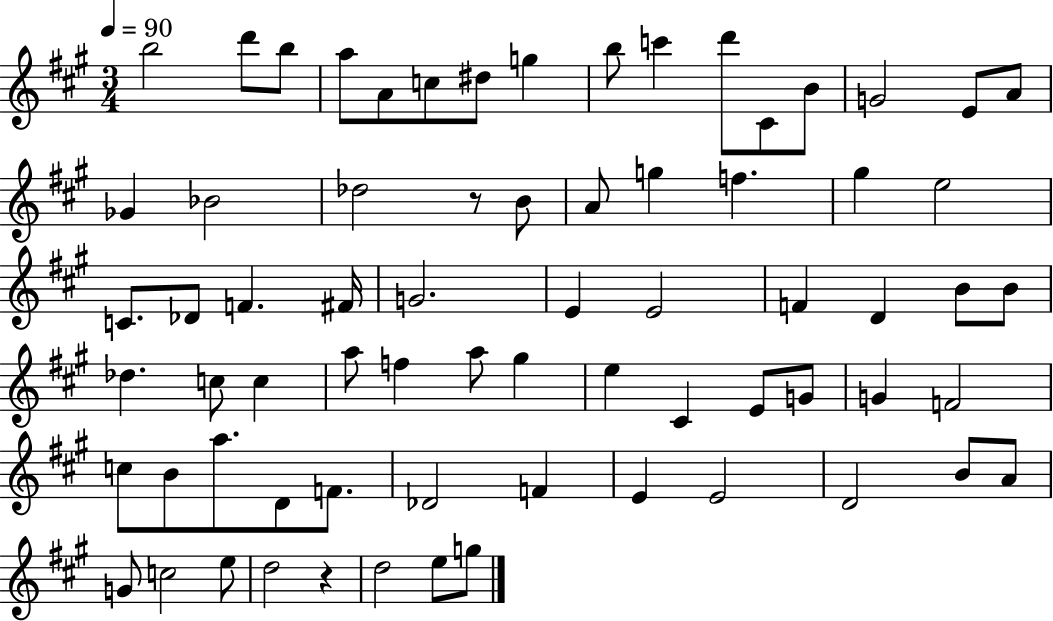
{
  \clef treble
  \numericTimeSignature
  \time 3/4
  \key a \major
  \tempo 4 = 90
  b''2 d'''8 b''8 | a''8 a'8 c''8 dis''8 g''4 | b''8 c'''4 d'''8 cis'8 b'8 | g'2 e'8 a'8 | \break ges'4 bes'2 | des''2 r8 b'8 | a'8 g''4 f''4. | gis''4 e''2 | \break c'8. des'8 f'4. fis'16 | g'2. | e'4 e'2 | f'4 d'4 b'8 b'8 | \break des''4. c''8 c''4 | a''8 f''4 a''8 gis''4 | e''4 cis'4 e'8 g'8 | g'4 f'2 | \break c''8 b'8 a''8. d'8 f'8. | des'2 f'4 | e'4 e'2 | d'2 b'8 a'8 | \break g'8 c''2 e''8 | d''2 r4 | d''2 e''8 g''8 | \bar "|."
}